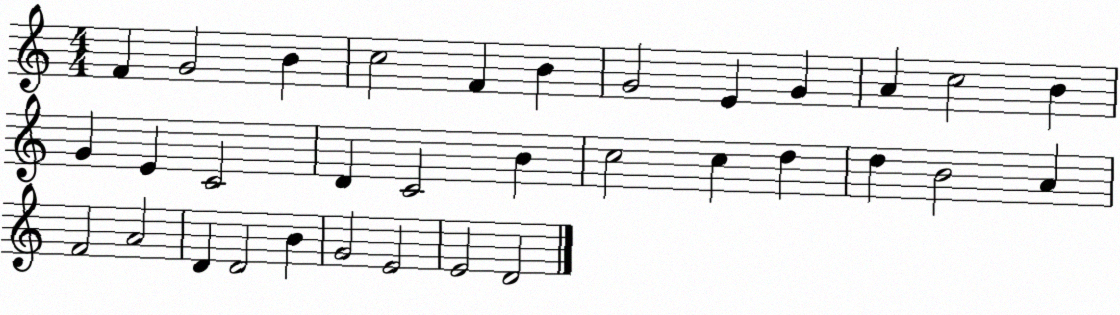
X:1
T:
M:4/4
L:1/8
K:C
F2 G4 B2 | c4 F2 B2 | G4 E2 G2 | A2 c4 B2 |
G2 E2 C4 | D2 C4 B2 | c4 c2 d2 | d2 B4 A2 |
F4 A4 | D2 D4 B2 | G4 E4 | E4 D4 |]